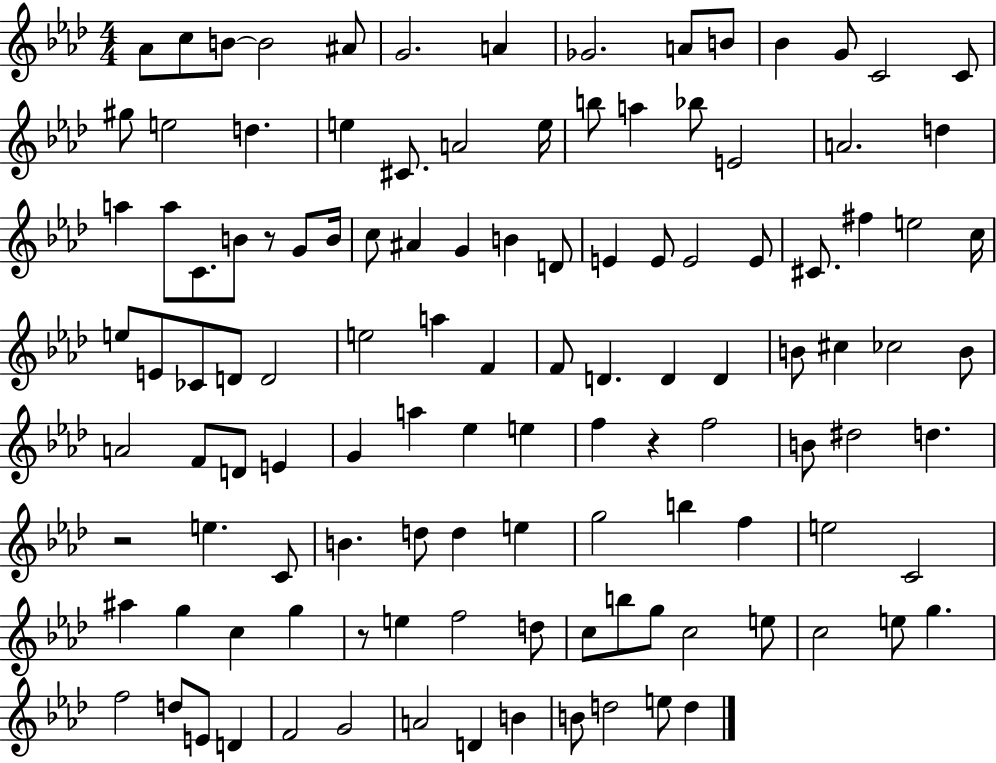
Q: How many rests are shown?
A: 4